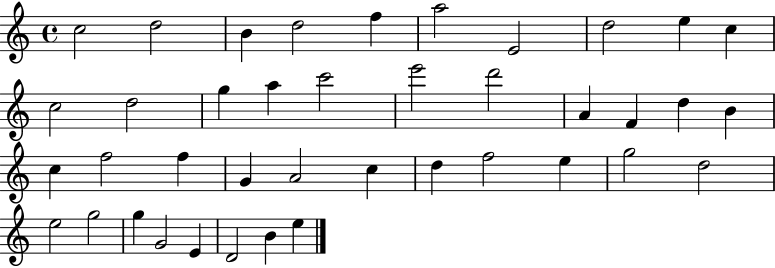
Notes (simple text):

C5/h D5/h B4/q D5/h F5/q A5/h E4/h D5/h E5/q C5/q C5/h D5/h G5/q A5/q C6/h E6/h D6/h A4/q F4/q D5/q B4/q C5/q F5/h F5/q G4/q A4/h C5/q D5/q F5/h E5/q G5/h D5/h E5/h G5/h G5/q G4/h E4/q D4/h B4/q E5/q